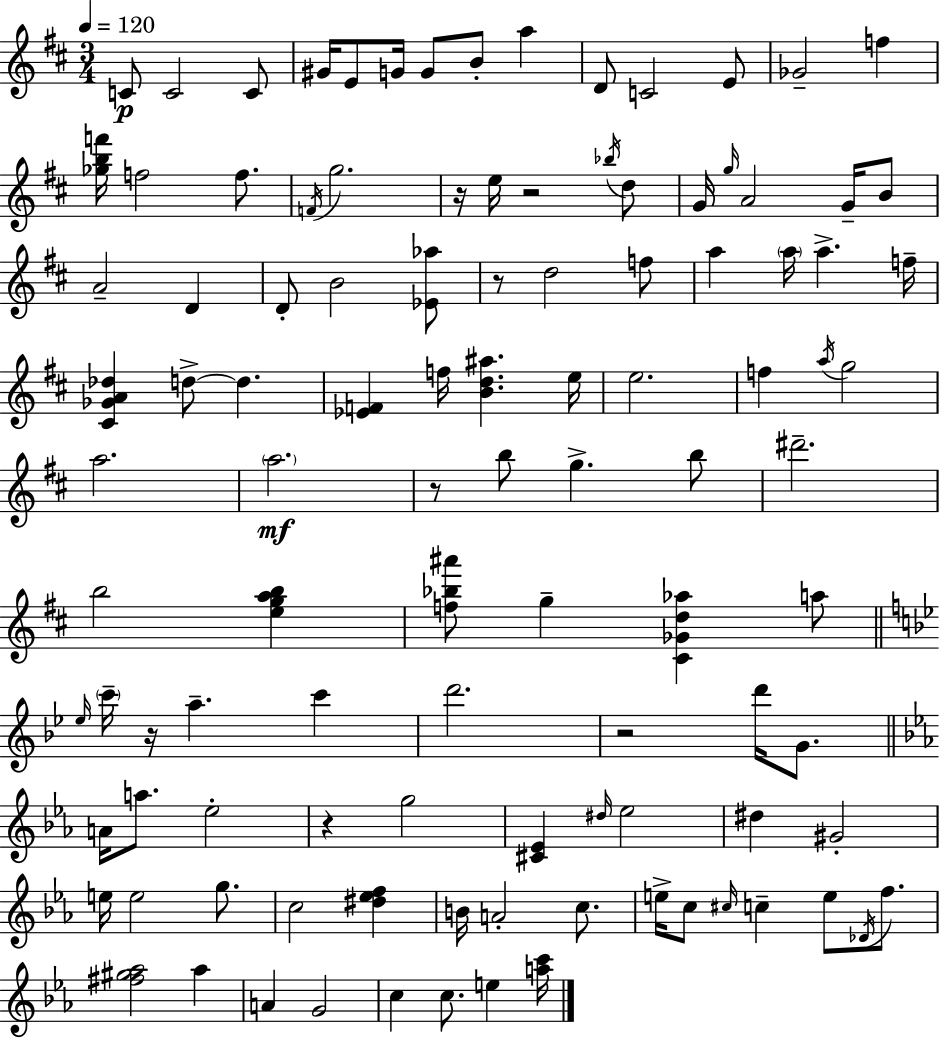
X:1
T:
M:3/4
L:1/8
Q:1/4=120
K:D
!p!=C =C4 =C | ^G/2 E =G/2 =G .B a2 | D =C4 E | !tenuto!_G4 =f2 |
[_gb=f']/2 =f4 =f3/2 | {/=F/2} g6 | z/2 e/2 z4 {/_b/2} d | G/2 {g/2} A4 !tenuto!G/2 B |
!tenuto!A4 D2 | .D B4 [_E_a] | z d4 =f | a2 a/2 !accent!a3 !tenuto!=f/2 |
[C_GA_d]2 !accent!=d- =d3 | [_E=F]2 =f/2 [Bd^a]3 =e/2 | e6 | =f2 {/a/2} g4 |
a6 | !mf!a6 | z b !accent!g3 b | !tenuto!^d'6 |
b4 [egab]2 | [=f_b^a'] !tenuto!g2 [C_Gd_a]2 =a ||
K:Bb
{e/2} !tenuto!c'/2 z/2 !tenuto!a3 c'2 | d'6 | z4 d'/2 G3/2 ||
K:Eb
=A/2 =a3/2 .e4 | z2 g4 | [^CE]2 {^d/2} e4 | ^d2 .^G4 |
=e/2 =e4 g3/2 | c4 [^def]2 | =B/2 .=A4 c3/2 | !accent!=e/2 c {^c/2} !tenuto!=c2 =e {/_D/2} f3/2 |
[^f^ga]4 a2 | =A2 G4 | c2 c3/2 =e2 [=ac']/2 |]